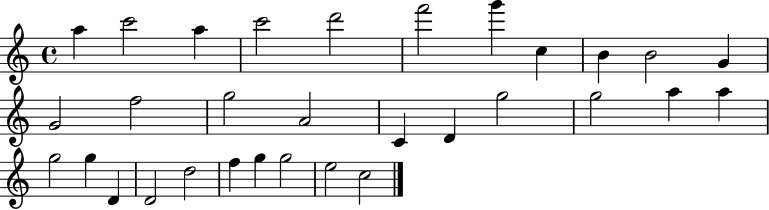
{
  \clef treble
  \time 4/4
  \defaultTimeSignature
  \key c \major
  a''4 c'''2 a''4 | c'''2 d'''2 | f'''2 g'''4 c''4 | b'4 b'2 g'4 | \break g'2 f''2 | g''2 a'2 | c'4 d'4 g''2 | g''2 a''4 a''4 | \break g''2 g''4 d'4 | d'2 d''2 | f''4 g''4 g''2 | e''2 c''2 | \break \bar "|."
}